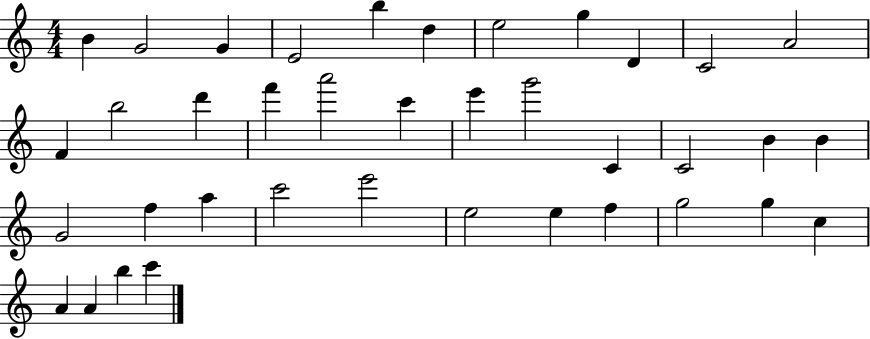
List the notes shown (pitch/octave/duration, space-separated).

B4/q G4/h G4/q E4/h B5/q D5/q E5/h G5/q D4/q C4/h A4/h F4/q B5/h D6/q F6/q A6/h C6/q E6/q G6/h C4/q C4/h B4/q B4/q G4/h F5/q A5/q C6/h E6/h E5/h E5/q F5/q G5/h G5/q C5/q A4/q A4/q B5/q C6/q